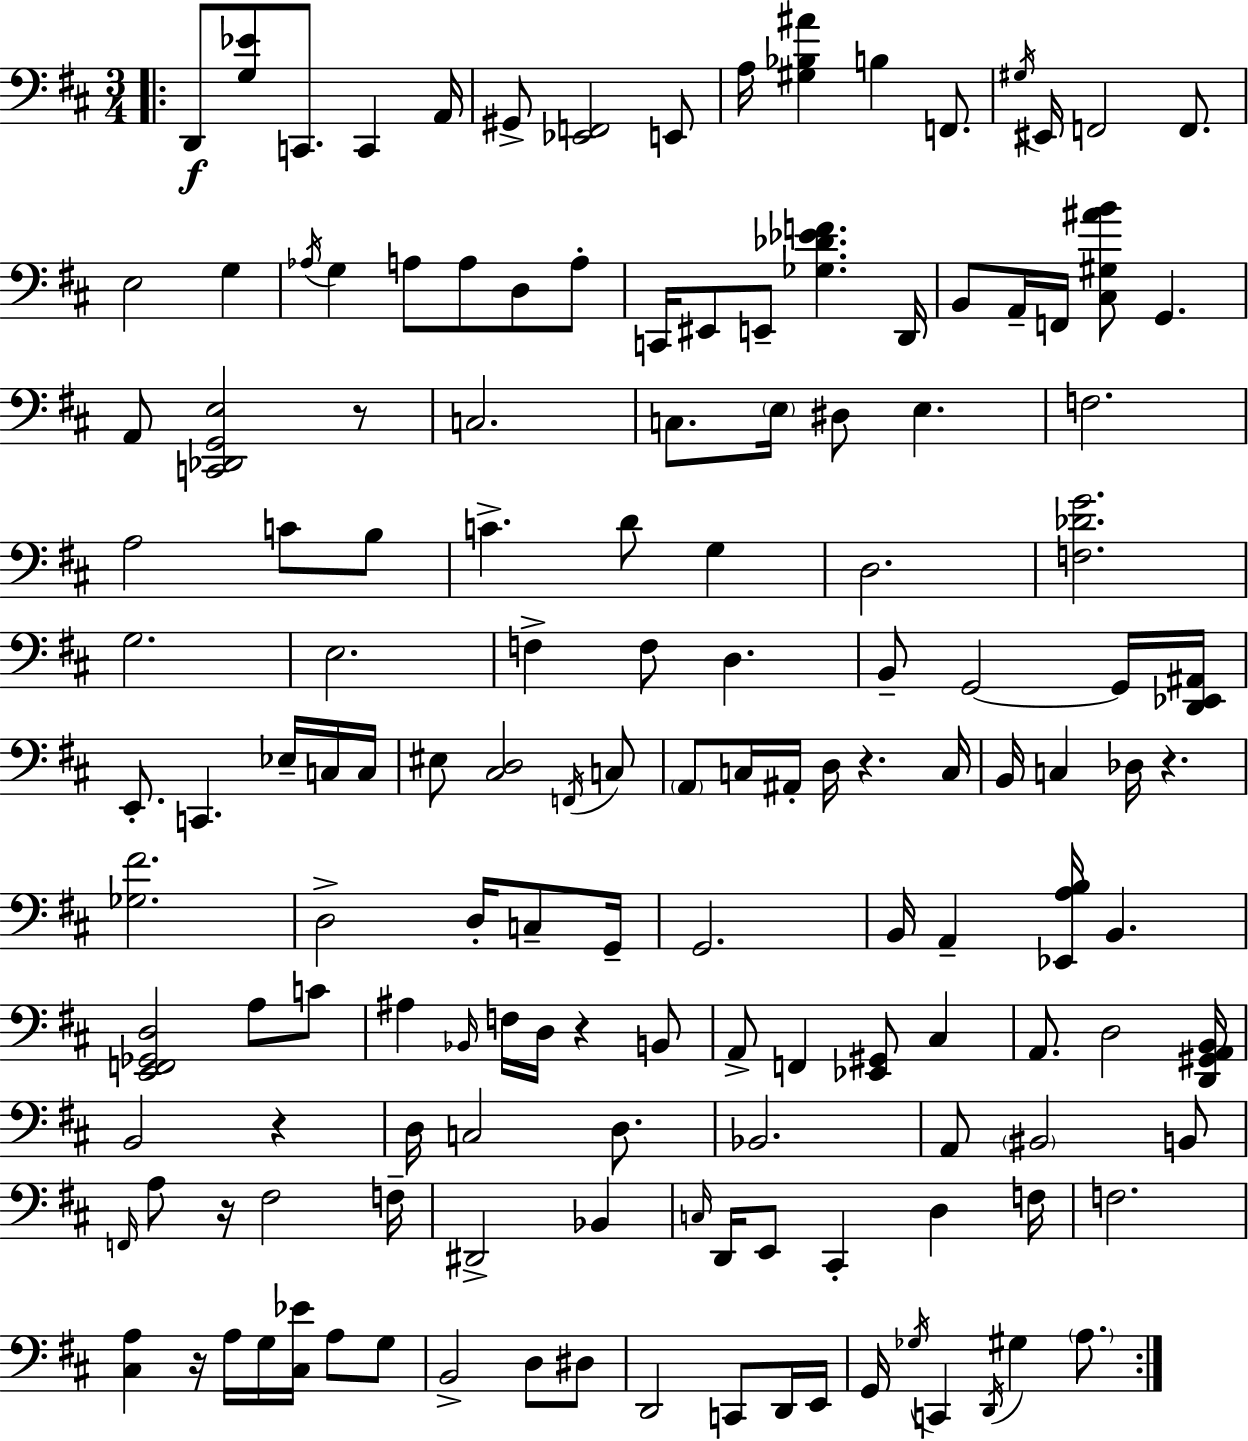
{
  \clef bass
  \numericTimeSignature
  \time 3/4
  \key d \major
  \repeat volta 2 { \bar ".|:" d,8\f <g ees'>8 c,8. c,4 a,16 | gis,8-> <ees, f,>2 e,8 | a16 <gis bes ais'>4 b4 f,8. | \acciaccatura { gis16 } eis,16 f,2 f,8. | \break e2 g4 | \acciaccatura { aes16 } g4 a8 a8 d8 a8-. | c,16 eis,8 e,8-- <ges des' ees' f'>4. d,16 | b,8 a,16-- f,16 <cis gis ais' b'>8 g,4. | \break a,8 <c, des, g, e>2 r8 | c2. | c8. \parenthesize e16 dis8 e4. | f2. | \break a2 c'8 b8 | c'4.-> d'8 g4 | d2. | <f des' g'>2. | \break g2. | e2. | f4-> f8 d4. | b,8-- g,2~ g,16 <d, ees, ais,>16 | \break e,8.-. c,4. ees16-- c16 c16 | eis8 <cis d>2 \acciaccatura { f,16 } c8 | \parenthesize a,8 c16 ais,16-. d16 r4. c16 | b,16 c4 des16 r4. | \break <ges fis'>2. | d2-> d16-. c8-- g,16-- | g,2. | b,16 a,4-- <ees, a b>16 b,4. | \break <e, f, ges, d>2 a8 c'8 | ais4 \grace { bes,16 } f16 d16 r4 b,8 | a,8-> f,4 <ees, gis,>8 cis4 | a,8. d2 <d, gis, a, b,>16 | \break b,2 r4 | d16 c2 d8. | bes,2. | a,8 \parenthesize bis,2 b,8 | \break \grace { f,16 } a8 r16 fis2 f16-- | dis,2-> bes,4 | \grace { c16 } d,16 e,8 cis,4-. d4 f16 | f2. | \break <cis a>4 r16 a16 g16 <cis ees'>16 a8 g8 | b,2-> d8 dis8 | d,2 c,8 d,16 e,16 | g,16 \acciaccatura { ges16 } c,4 \acciaccatura { d,16 } gis4 \parenthesize a8. | \break }
}